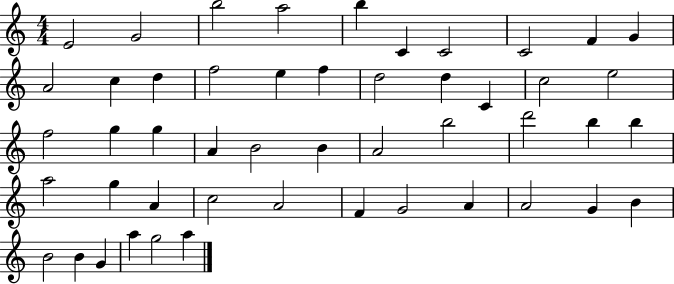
X:1
T:
M:4/4
L:1/8
K:C
E4 G4 | b4 a4 | b2 C2 C4 | C4 F2 G2 |
A4 c2 d2 | f4 e2 f2 | d4 d2 C2 | c4 e4 |
f4 g2 g2 | A2 B4 B2 | A4 b4 | d'4 b2 b2 |
a4 g2 A2 | c4 A4 | F2 G4 A2 | A4 G2 B2 |
B4 B2 G2 | a2 g4 a2 |]